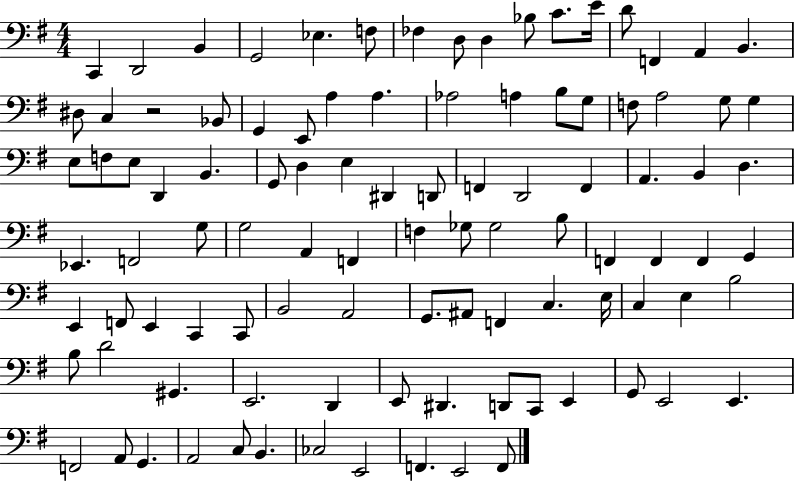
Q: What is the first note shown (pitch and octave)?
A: C2